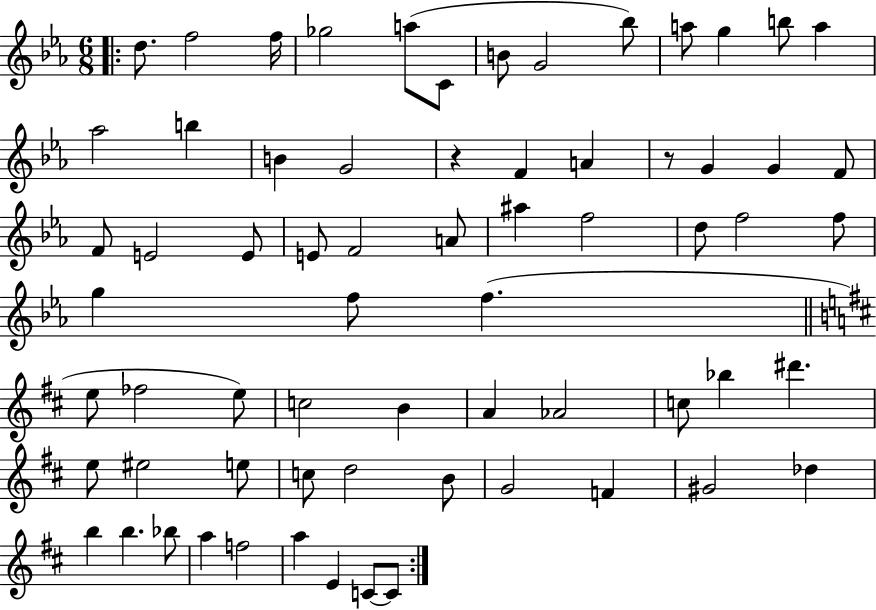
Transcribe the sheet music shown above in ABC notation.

X:1
T:
M:6/8
L:1/8
K:Eb
|: d3/2 f4 f/2 | _g4 (=a C | =B G4 _b) | =a g2 =b =a2 |
a4 =b2 | =B2 G4 | z2 F2 =A2 | z G2 G2 F |
F =E4 =E | =E F4 =A | ^a2 f4 | d f4 f |
g2 f (f3 ||
K:D
e _f4 e) | =c4 B2 | A2 _A4 | =c _b2 ^d'3 |
e ^e4 =e | =c d4 B | G4 =F2 | ^G4 _d2 |
b2 b3 _b | a2 =f4 | a2 E2 =C- =C :|